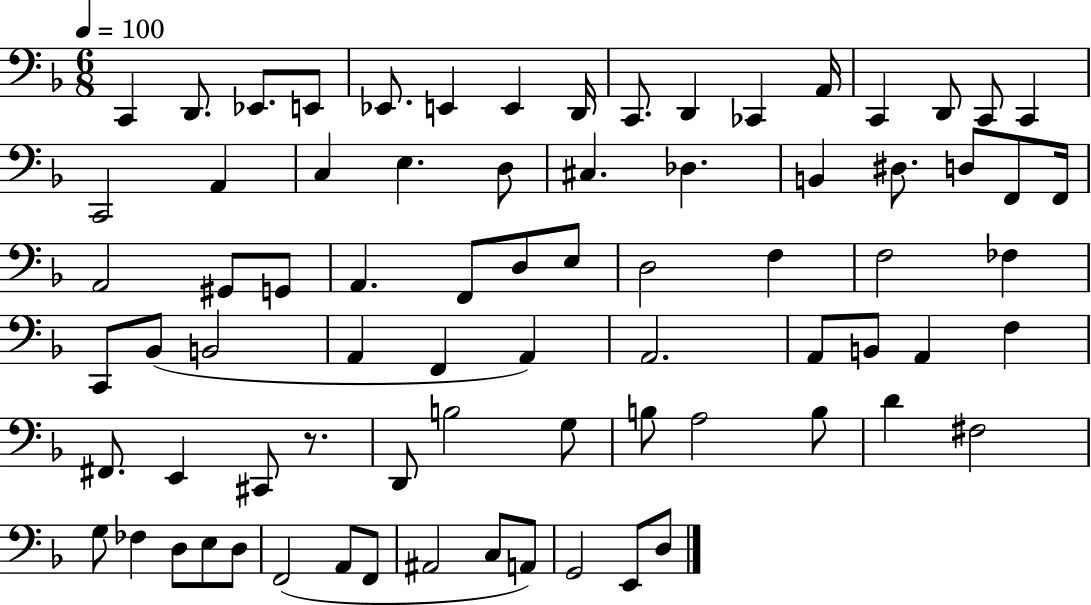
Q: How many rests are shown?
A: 1